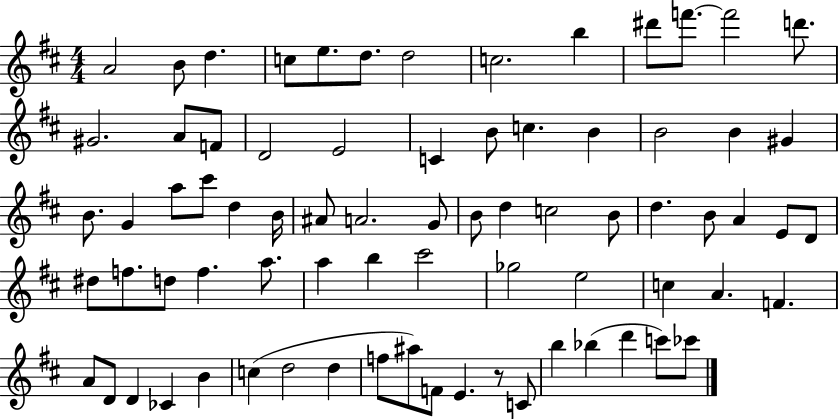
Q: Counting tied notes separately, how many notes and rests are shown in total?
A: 75